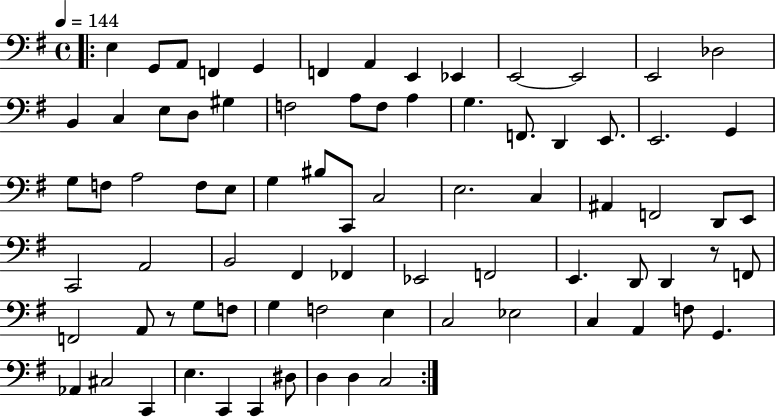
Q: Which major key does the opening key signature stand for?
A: G major